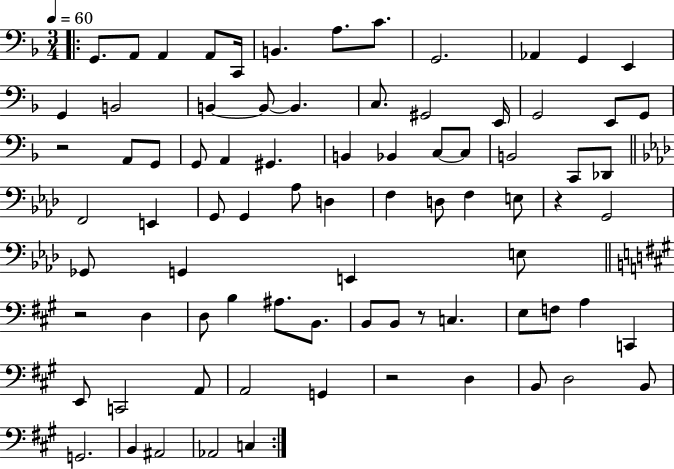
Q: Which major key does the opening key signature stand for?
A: F major